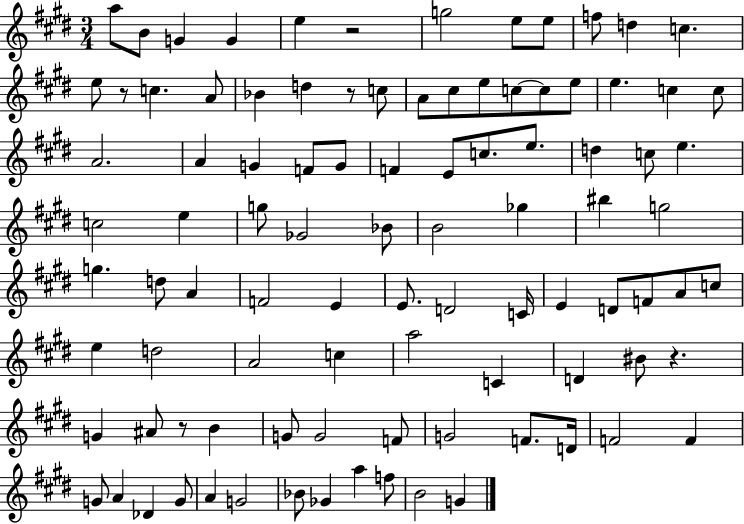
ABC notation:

X:1
T:
M:3/4
L:1/8
K:E
a B =G2 =G2 | e2 z4 | =g4 e e | =f =d2 =c3 |
e z =c3 A | _B2 =d2 z =c | A c e =c- =c e | e3 =c2 =c |
A6 | A2 =G2 =F =G | =F2 E =c3/2 e3/2 | =d2 =c e3 |
=c4 e2 | =g _G4 _B | B4 _g2 | ^b2 =g4 |
=g3 =d A2 | =F4 E2 | E3/2 =D4 =C/2 | E2 =D =F A =c |
e2 =d4 | A4 =c2 | a4 =C2 | =D2 ^B z3 |
=G2 ^A z B2 | =G =G4 =F | =G4 =F3/2 =D/2 | =F4 =F2 |
=G A2 _D2 =G | A2 =G4 | _B _G2 a2 =f | B4 =G2 |]